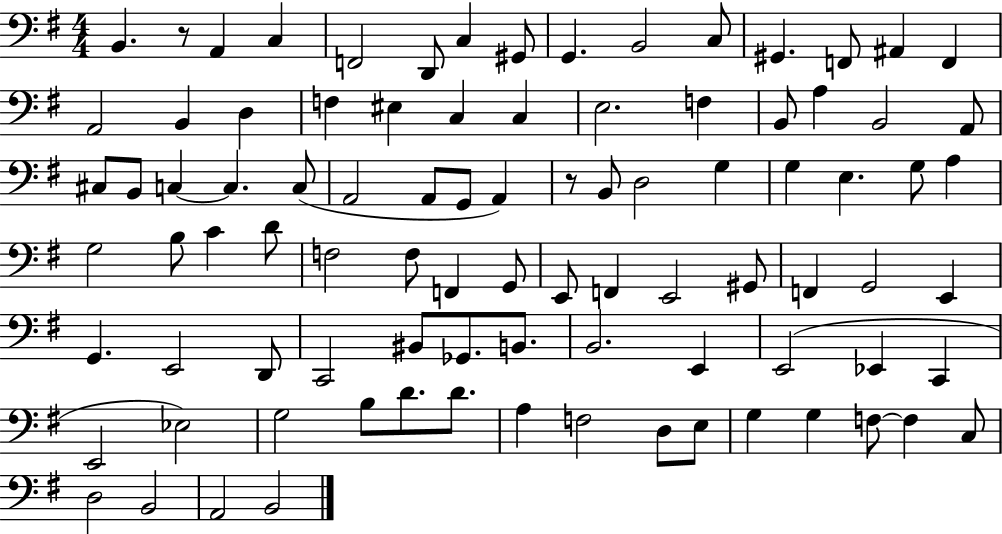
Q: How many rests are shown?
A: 2